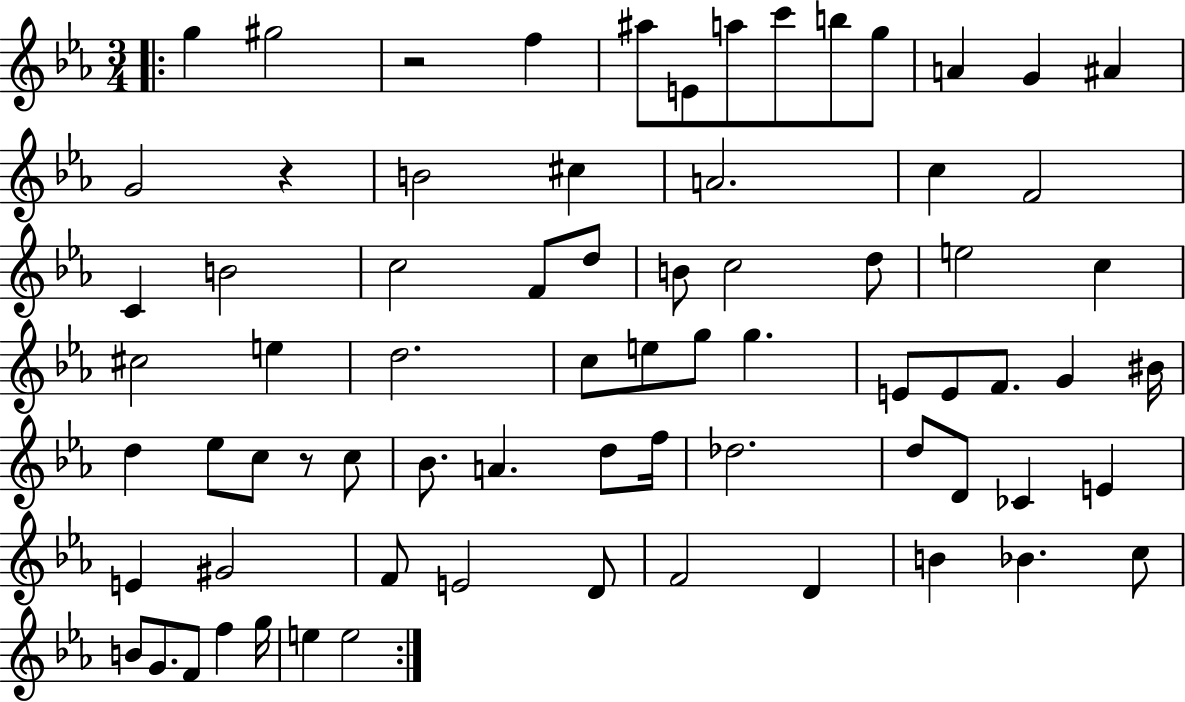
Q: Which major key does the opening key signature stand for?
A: Eb major